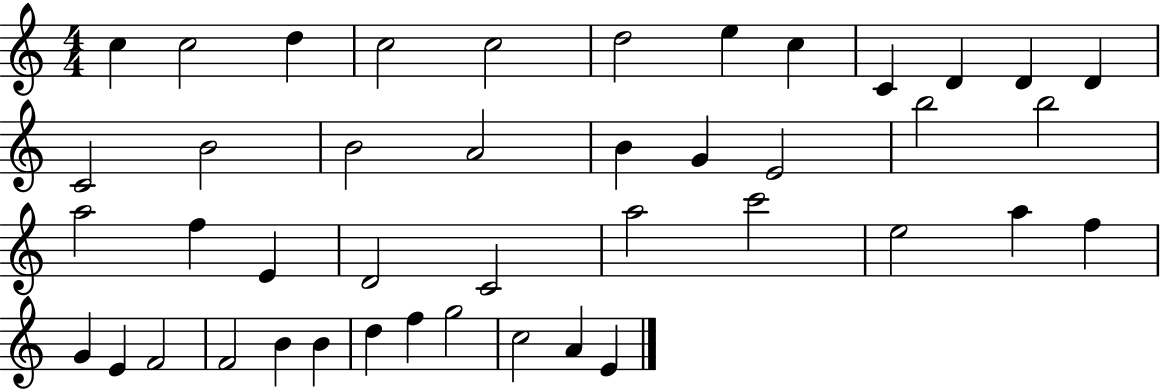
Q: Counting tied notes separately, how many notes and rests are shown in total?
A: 43